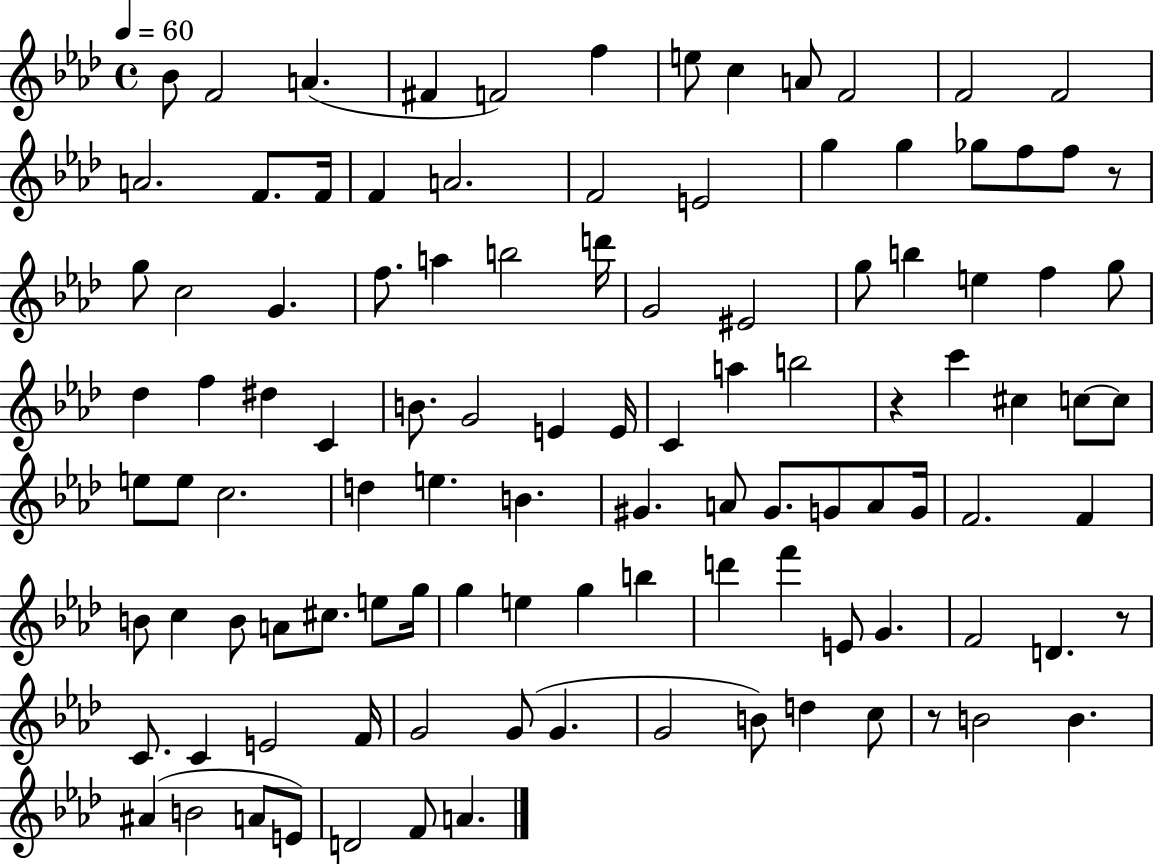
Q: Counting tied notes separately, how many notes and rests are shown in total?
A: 108